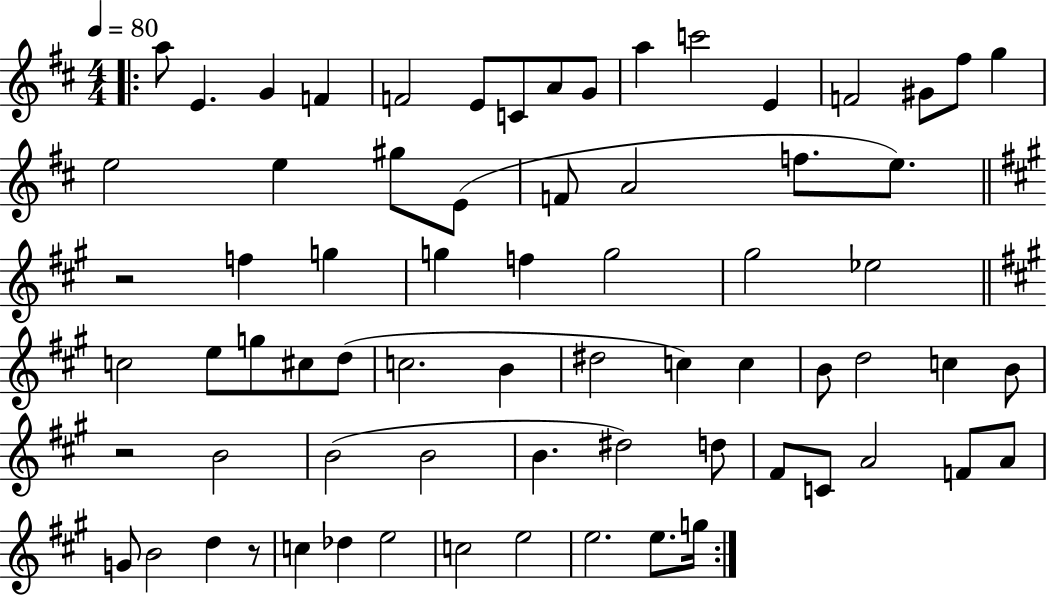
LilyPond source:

{
  \clef treble
  \numericTimeSignature
  \time 4/4
  \key d \major
  \tempo 4 = 80
  \repeat volta 2 { \bar ".|:" a''8 e'4. g'4 f'4 | f'2 e'8 c'8 a'8 g'8 | a''4 c'''2 e'4 | f'2 gis'8 fis''8 g''4 | \break e''2 e''4 gis''8 e'8( | f'8 a'2 f''8. e''8.) | \bar "||" \break \key a \major r2 f''4 g''4 | g''4 f''4 g''2 | gis''2 ees''2 | \bar "||" \break \key a \major c''2 e''8 g''8 cis''8 d''8( | c''2. b'4 | dis''2 c''4) c''4 | b'8 d''2 c''4 b'8 | \break r2 b'2 | b'2( b'2 | b'4. dis''2) d''8 | fis'8 c'8 a'2 f'8 a'8 | \break g'8 b'2 d''4 r8 | c''4 des''4 e''2 | c''2 e''2 | e''2. e''8. g''16 | \break }
}